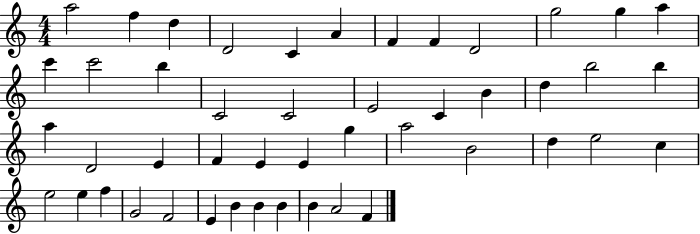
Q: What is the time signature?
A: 4/4